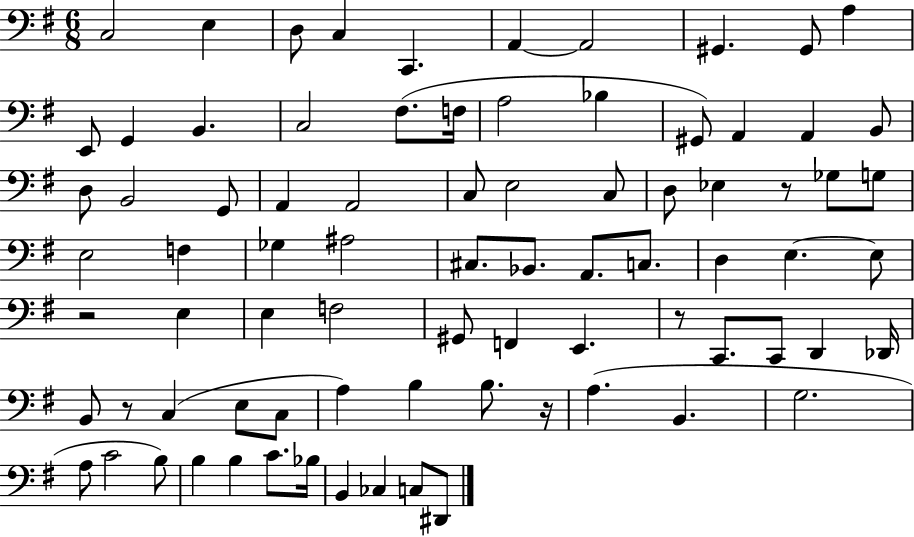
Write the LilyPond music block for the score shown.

{
  \clef bass
  \numericTimeSignature
  \time 6/8
  \key g \major
  c2 e4 | d8 c4 c,4. | a,4~ a,2 | gis,4. gis,8 a4 | \break e,8 g,4 b,4. | c2 fis8.( f16 | a2 bes4 | gis,8) a,4 a,4 b,8 | \break d8 b,2 g,8 | a,4 a,2 | c8 e2 c8 | d8 ees4 r8 ges8 g8 | \break e2 f4 | ges4 ais2 | cis8. bes,8. a,8. c8. | d4 e4.~ e8 | \break r2 e4 | e4 f2 | gis,8 f,4 e,4. | r8 c,8. c,8 d,4 des,16 | \break b,8 r8 c4( e8 c8 | a4) b4 b8. r16 | a4.( b,4. | g2. | \break a8 c'2 b8) | b4 b4 c'8. bes16 | b,4 ces4 c8 dis,8 | \bar "|."
}